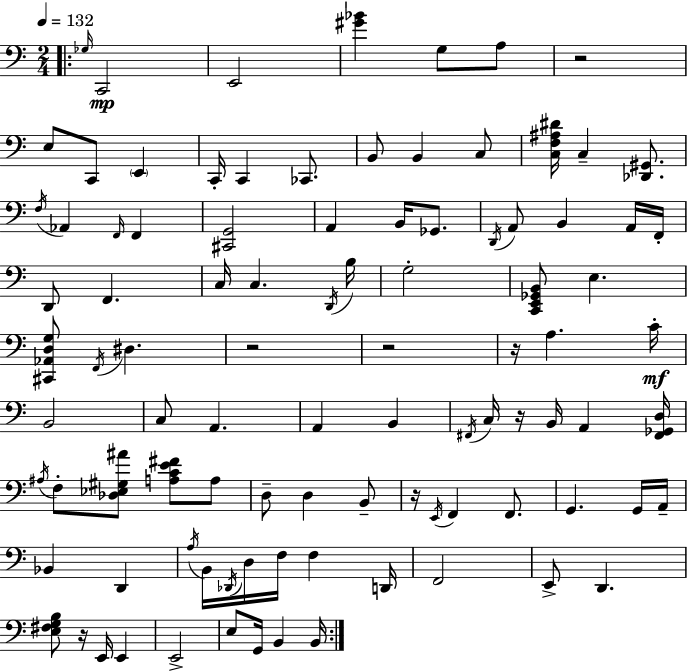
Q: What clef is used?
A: bass